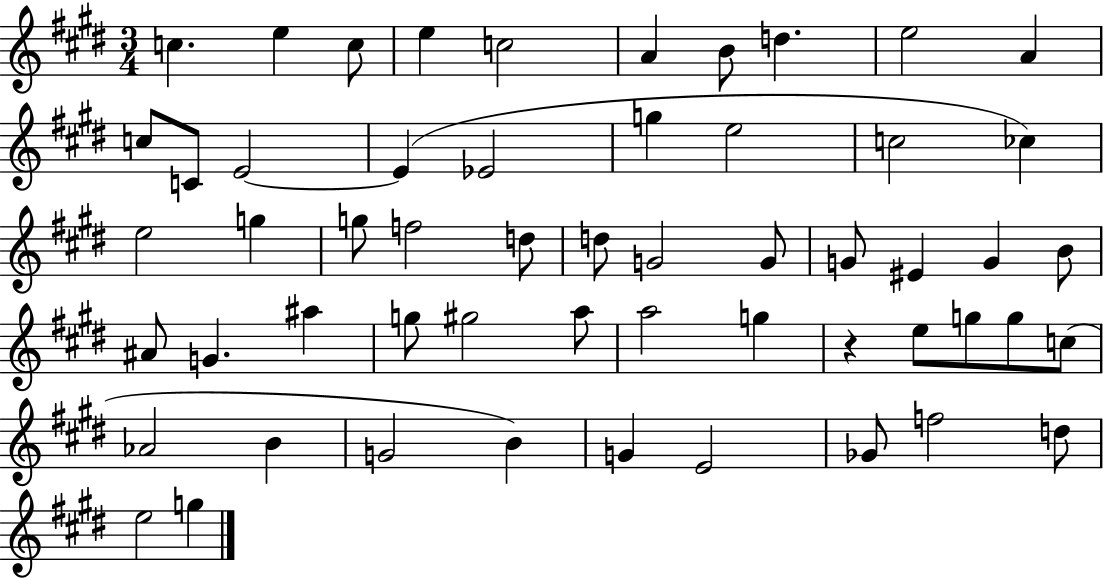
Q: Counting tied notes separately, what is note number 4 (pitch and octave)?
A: E5